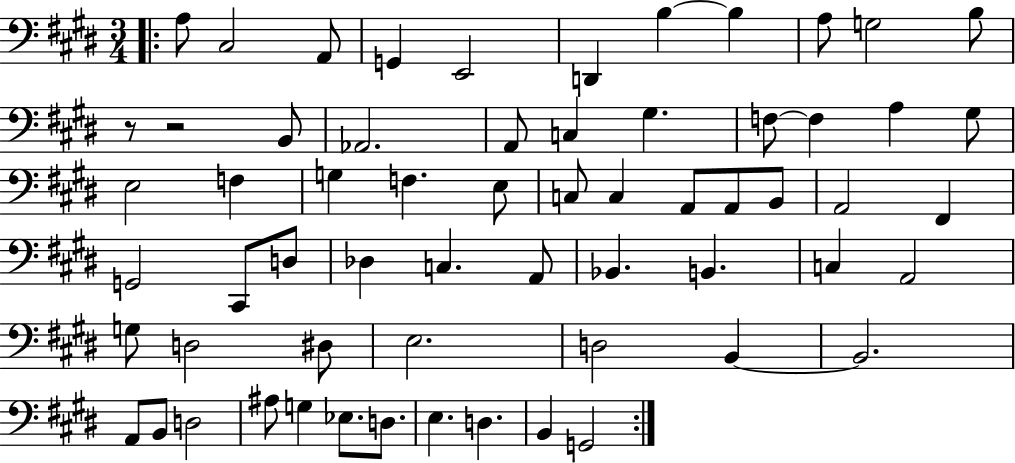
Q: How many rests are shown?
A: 2